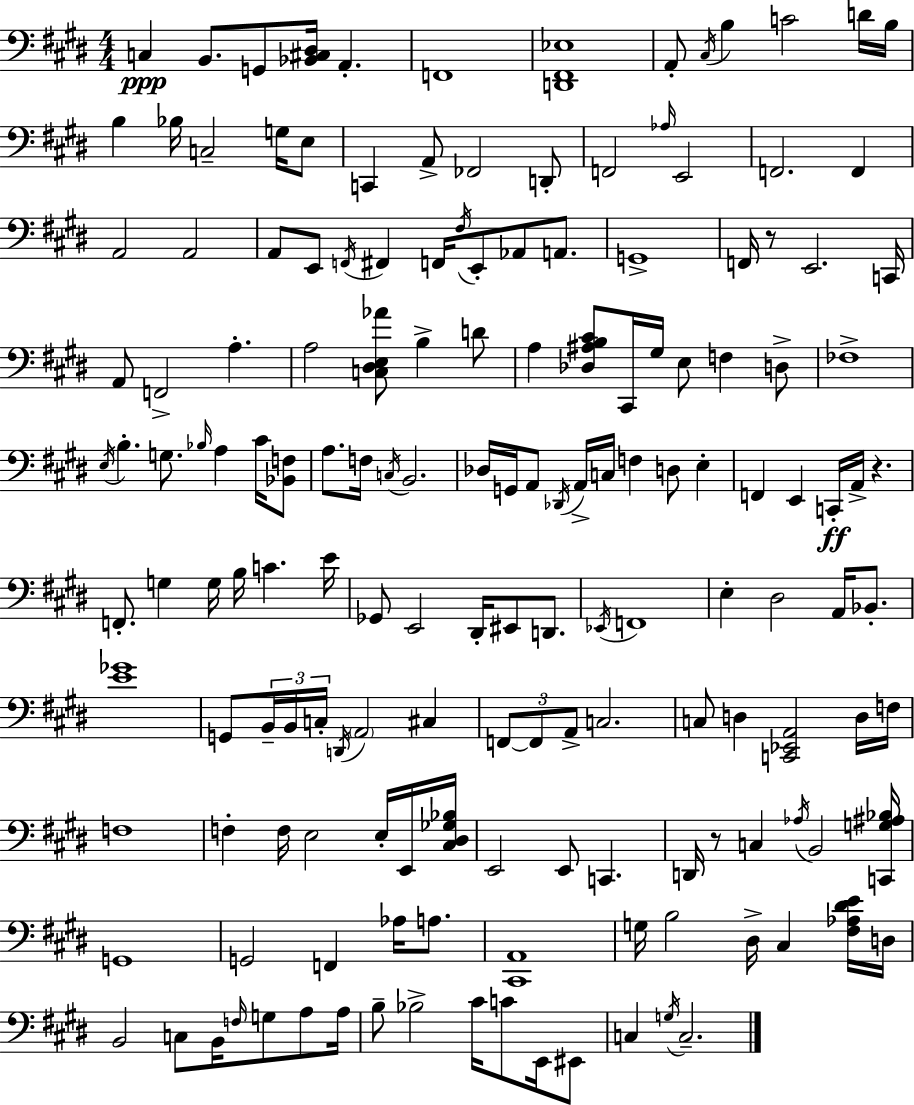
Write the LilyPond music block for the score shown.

{
  \clef bass
  \numericTimeSignature
  \time 4/4
  \key e \major
  c4\ppp b,8. g,8 <bes, cis dis>16 a,4.-. | f,1 | <d, fis, ees>1 | a,8-. \acciaccatura { cis16 } b4 c'2 d'16 b16 | \break b4 bes16 c2-- g16 e8 | c,4 a,8-> fes,2 d,8-. | f,2 \grace { aes16 } e,2 | f,2. f,4 | \break a,2 a,2 | a,8 e,8 \acciaccatura { f,16 } fis,4 f,16 \acciaccatura { fis16 } e,8-. aes,8 a,8. | g,1-> | f,16 r8 e,2. c,16 | \break a,8 f,2-> a4.-. | a2 <c dis e aes'>8 b4-> d'8 | a4 <des ais b cis'>8 cis,16 gis16 e8 f4 d8-> | fes1-> | \break \acciaccatura { e16 } b4.-. g8. \grace { bes16 } a4 cis'16 <bes, f>8 | a8. f16 \acciaccatura { c16 } b,2. | des16 g,16 a,8 \acciaccatura { des,16 } a,16-> c16 f4 d8 e4-. | f,4 e,4 c,16-.\ff a,16-> r4. | \break f,8.-. g4 g16 b16 c'4. e'16 | ges,8 e,2 dis,16-. eis,8 d,8. | \acciaccatura { ees,16 } f,1 | e4-. dis2 a,16 bes,8.-. | \break <e' ges'>1 | g,8 \tuplet 3/2 { b,16-- b,16 c16-. } \acciaccatura { d,16 } \parenthesize a,2 cis4 | \tuplet 3/2 { f,8~ f,8 a,8-> } c2. | c8 d4 <c, ees, a,>2 d16 f16 | \break f1 | f4-. f16 e2 e16-. e,16 <cis dis ges bes>16 | e,2 e,8 c,4. | d,16 r8 c4 \acciaccatura { aes16 } b,2 <c, g ais bes>16 | \break g,1 | g,2 f,4 aes16 a8. | <cis, a,>1 | g16 b2 dis16-> cis4 <fis aes dis' e'>16 d16 | \break b,2 c8 b,16 \grace { f16 } g8 a8 a16 | b8-- bes2-> cis'16 c'8 e,16 eis,8 | c4 \acciaccatura { g16 } c2.-- | \bar "|."
}